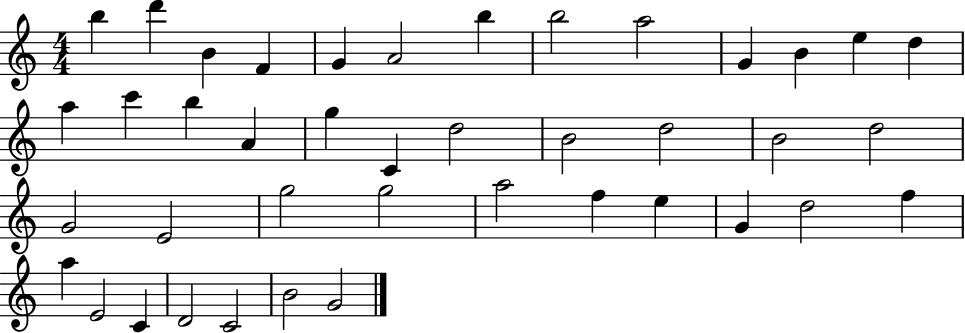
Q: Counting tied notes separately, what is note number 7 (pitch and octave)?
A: B5